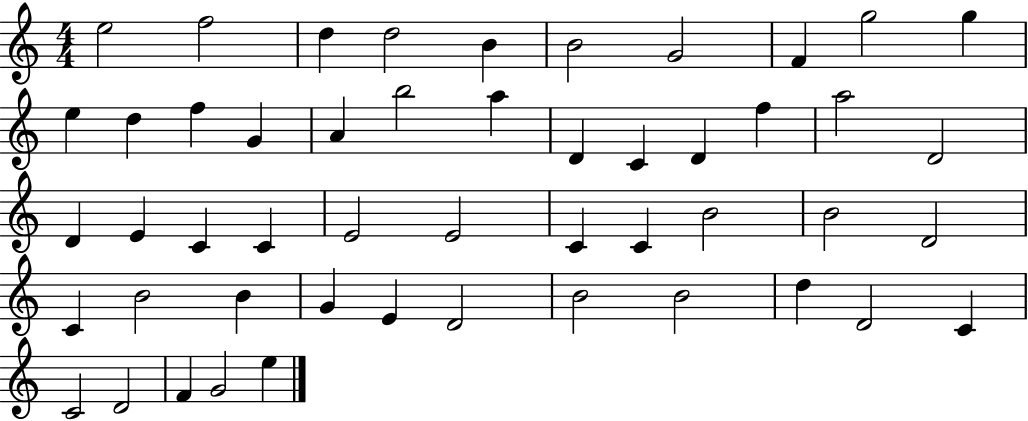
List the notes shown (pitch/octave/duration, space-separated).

E5/h F5/h D5/q D5/h B4/q B4/h G4/h F4/q G5/h G5/q E5/q D5/q F5/q G4/q A4/q B5/h A5/q D4/q C4/q D4/q F5/q A5/h D4/h D4/q E4/q C4/q C4/q E4/h E4/h C4/q C4/q B4/h B4/h D4/h C4/q B4/h B4/q G4/q E4/q D4/h B4/h B4/h D5/q D4/h C4/q C4/h D4/h F4/q G4/h E5/q